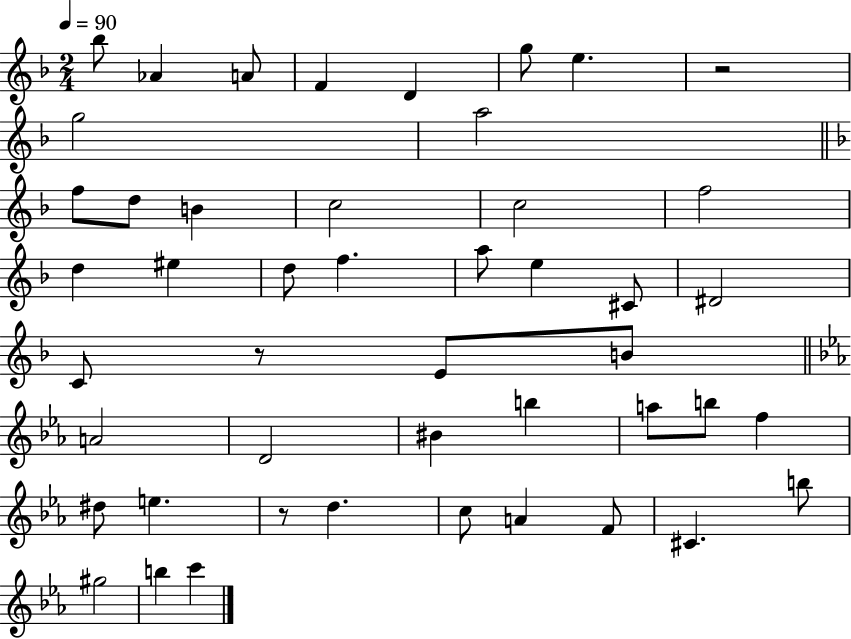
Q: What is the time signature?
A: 2/4